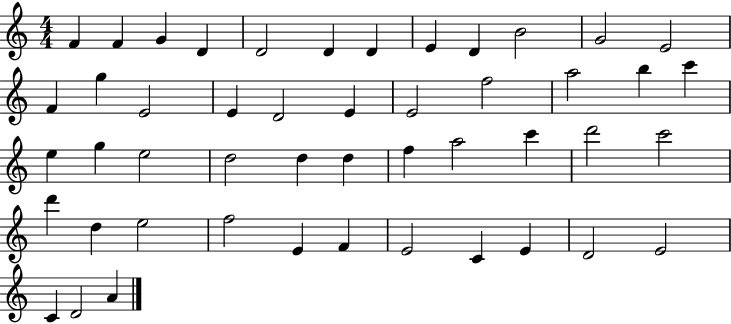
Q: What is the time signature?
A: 4/4